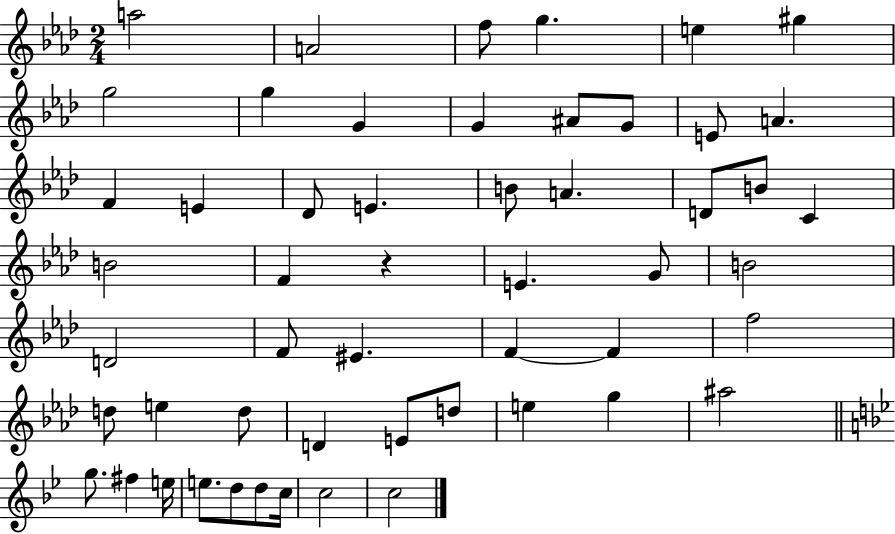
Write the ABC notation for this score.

X:1
T:
M:2/4
L:1/8
K:Ab
=a4 | =A4 | f g3 | =e2 ^g2 |
g4 | g2 G2 | G2 ^A G | =E =A3 |
F2 =E2 | D =E3 | =B =A3 | =D =B C2 |
=B4 | F2 z2 | =E3 G | =B4 |
=D4 | F ^E3 | F2- F2 | f4 |
=d =e2 =d | =D2 =E =d | =e2 g2 | ^a4 ||
K:Bb
g3/2 ^f2 =e/2 | =e3/2 d d c/2 | c4 | c4 |]